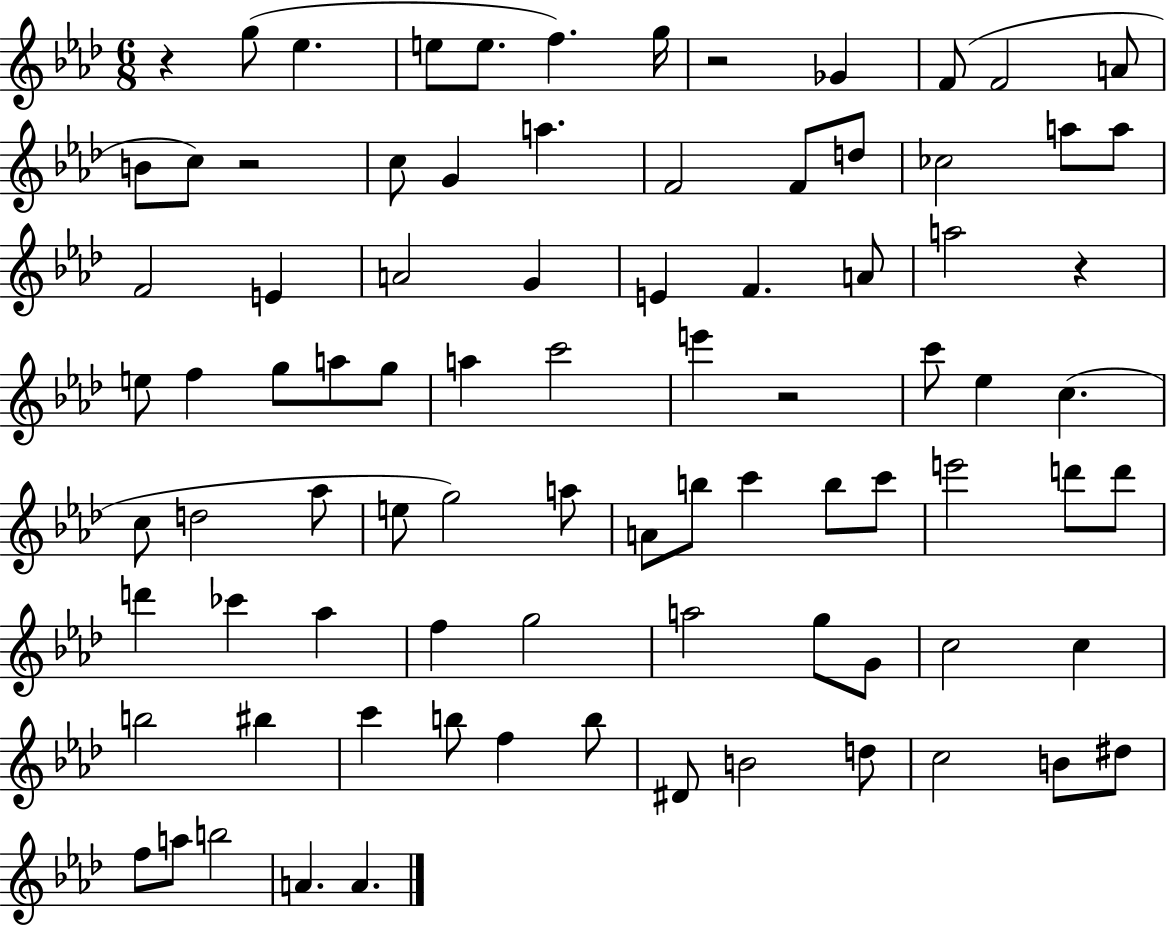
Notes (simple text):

R/q G5/e Eb5/q. E5/e E5/e. F5/q. G5/s R/h Gb4/q F4/e F4/h A4/e B4/e C5/e R/h C5/e G4/q A5/q. F4/h F4/e D5/e Cb5/h A5/e A5/e F4/h E4/q A4/h G4/q E4/q F4/q. A4/e A5/h R/q E5/e F5/q G5/e A5/e G5/e A5/q C6/h E6/q R/h C6/e Eb5/q C5/q. C5/e D5/h Ab5/e E5/e G5/h A5/e A4/e B5/e C6/q B5/e C6/e E6/h D6/e D6/e D6/q Cb6/q Ab5/q F5/q G5/h A5/h G5/e G4/e C5/h C5/q B5/h B#5/q C6/q B5/e F5/q B5/e D#4/e B4/h D5/e C5/h B4/e D#5/e F5/e A5/e B5/h A4/q. A4/q.